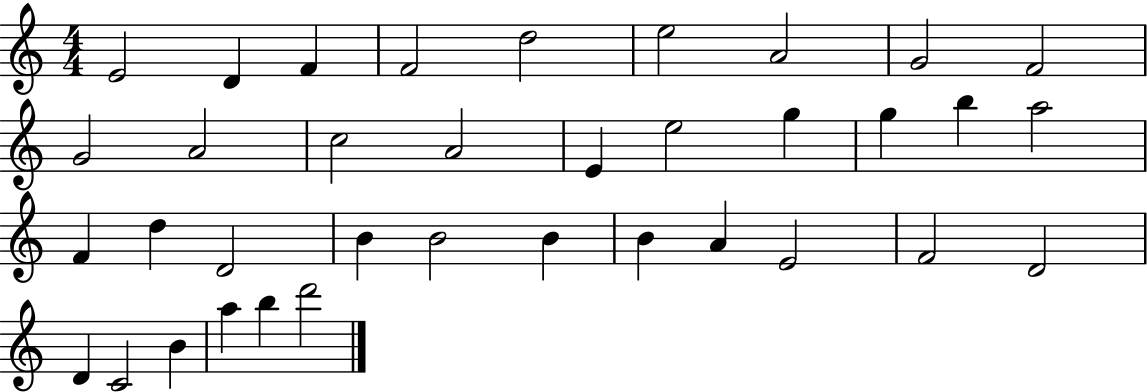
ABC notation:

X:1
T:
M:4/4
L:1/8
K:C
E4 D2 F2 | F4 d4 | e4 A4 | G4 F4 |
G4 A4 | c4 A4 | E2 e4 g2 | g2 b2 a4 |
F2 d2 D4 | B2 B4 B2 | B2 A2 E4 | F4 D4 |
D2 C4 B2 | a2 b2 d'4 |]